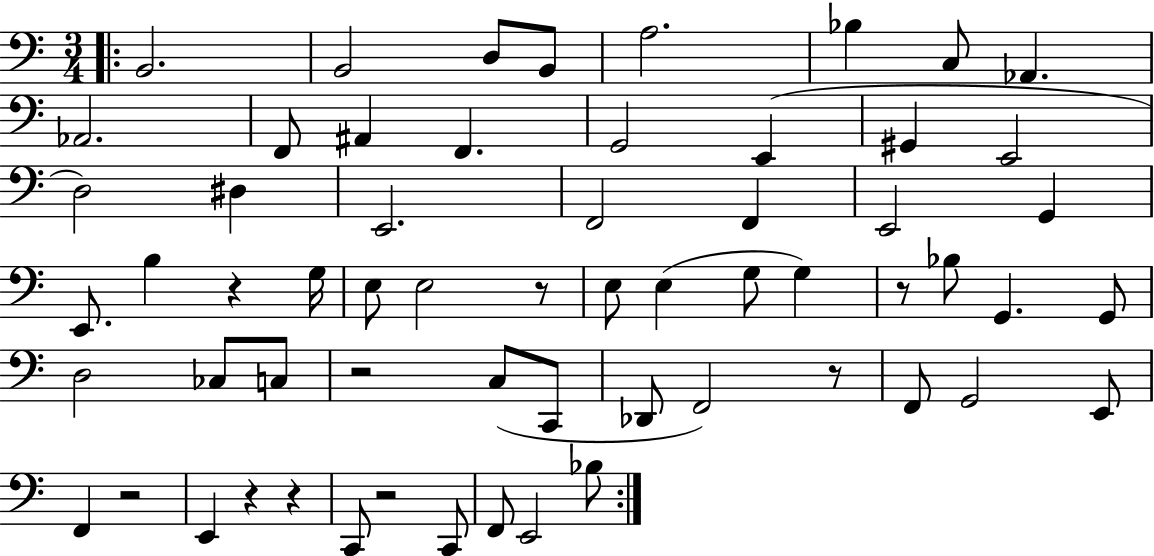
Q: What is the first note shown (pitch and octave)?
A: B2